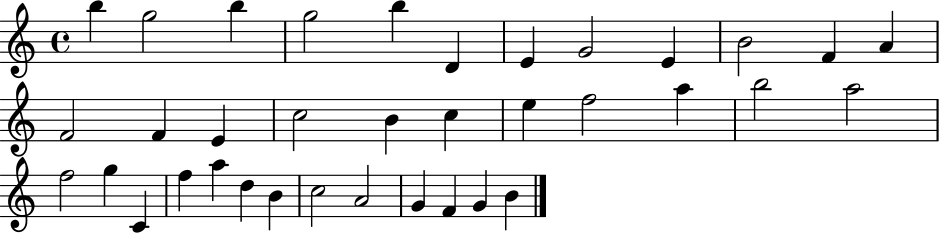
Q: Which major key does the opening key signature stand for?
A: C major